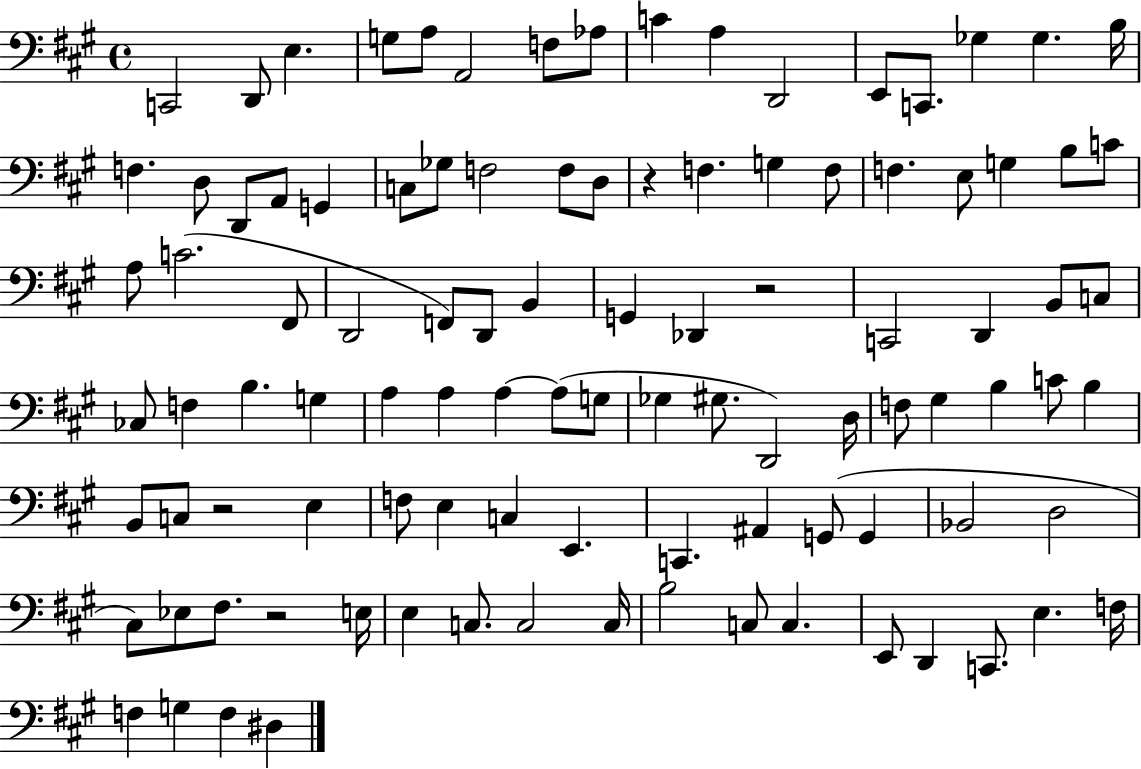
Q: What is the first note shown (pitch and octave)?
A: C2